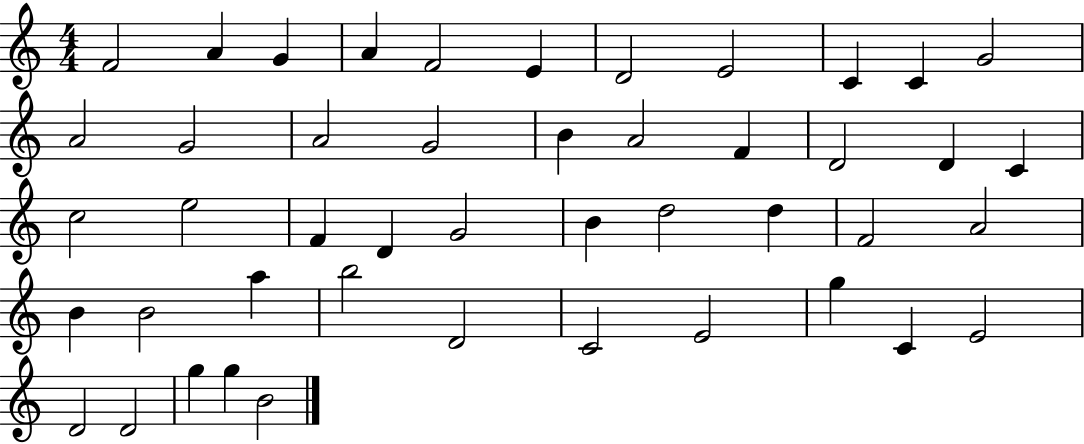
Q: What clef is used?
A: treble